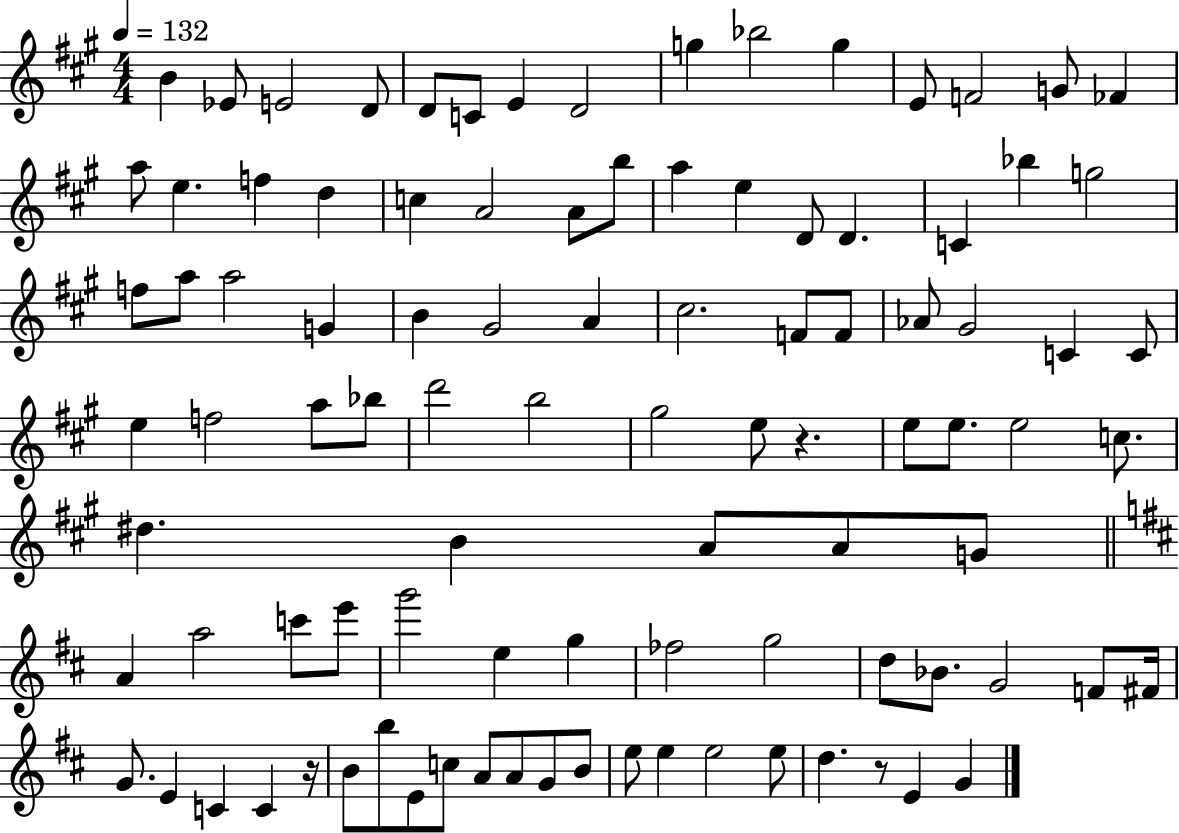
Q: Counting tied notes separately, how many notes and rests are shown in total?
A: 97